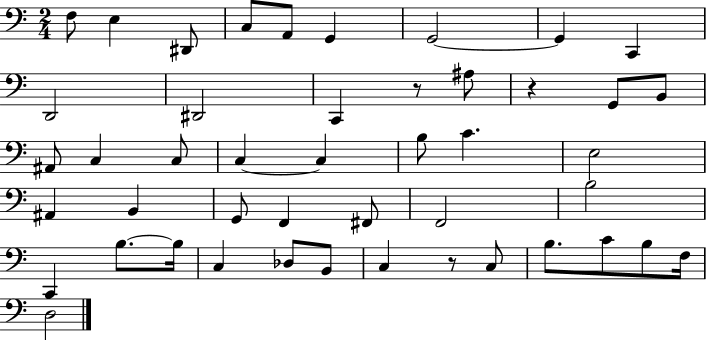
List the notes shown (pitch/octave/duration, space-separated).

F3/e E3/q D#2/e C3/e A2/e G2/q G2/h G2/q C2/q D2/h D#2/h C2/q R/e A#3/e R/q G2/e B2/e A#2/e C3/q C3/e C3/q C3/q B3/e C4/q. E3/h A#2/q B2/q G2/e F2/q F#2/e F2/h B3/h C2/q B3/e. B3/s C3/q Db3/e B2/e C3/q R/e C3/e B3/e. C4/e B3/e F3/s D3/h